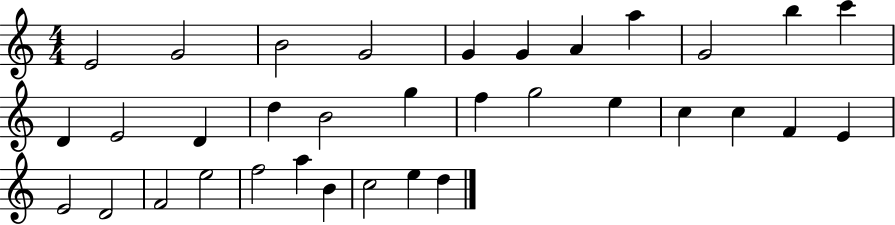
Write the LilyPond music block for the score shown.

{
  \clef treble
  \numericTimeSignature
  \time 4/4
  \key c \major
  e'2 g'2 | b'2 g'2 | g'4 g'4 a'4 a''4 | g'2 b''4 c'''4 | \break d'4 e'2 d'4 | d''4 b'2 g''4 | f''4 g''2 e''4 | c''4 c''4 f'4 e'4 | \break e'2 d'2 | f'2 e''2 | f''2 a''4 b'4 | c''2 e''4 d''4 | \break \bar "|."
}